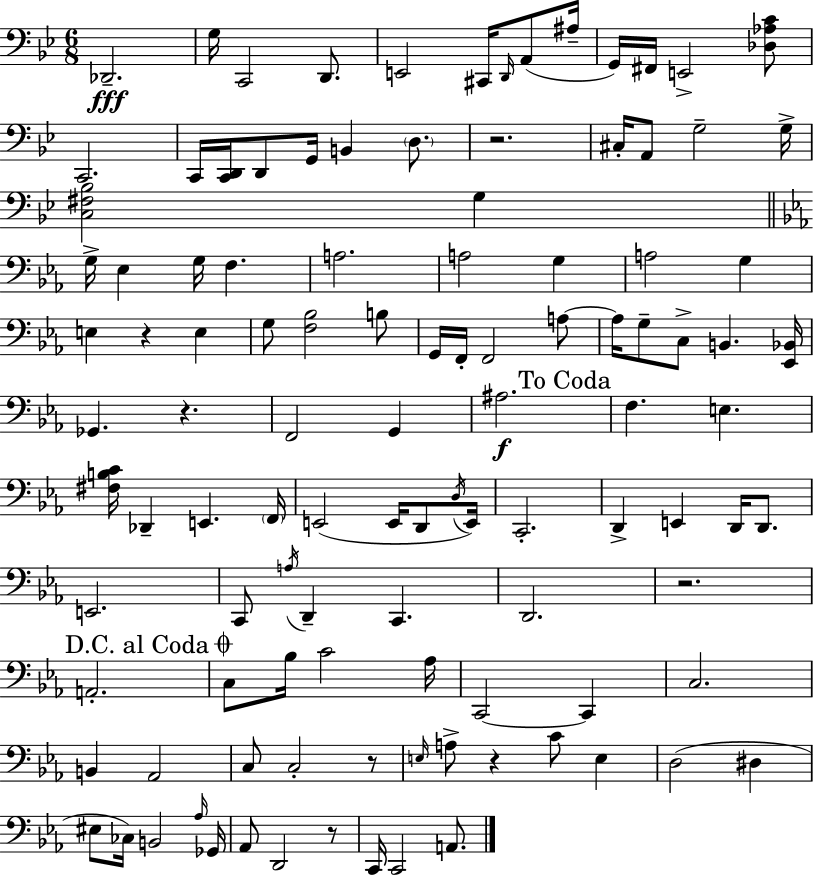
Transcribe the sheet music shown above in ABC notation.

X:1
T:
M:6/8
L:1/8
K:Gm clef=bass
!fff!!tenuto!_D,,6 | G,/2 C,,4 D,,3/2 | =E,,4 ^C,,/2 {D,,/2} (A,, !tenuto!^A,/2 | G,,/2) ^F,,/2 !accent!=E,,4 [_D,_A,C] |
C,,6 | C,,/2 [C,,D,,]/2 D,, G,,/2 =B,,2 D,3/2 | z6 | .^C,/2 A,, !tenuto!G,4 !accent!G,/2 |
[C,^F,B,]4 G,2 ||
K:Eb clef=bass
!accent!G,/2 E,2 G,/2 F,3 | =A,6 | =A,4 G,2 | =A,4 G,2 |
=E,2 z2 =E,2 | G, [F,B,]4 =B, | G,,/2 .F,,/2 F,,4 =A,- | =A,/2 !tenuto!G, !accent!C, =B,,3 [E,,_B,,]/2 |
_G,,3 z3 | F,,4 G,,2 | !f!^A,6 "^To Coda"| F,3 =E,3 |
[^F,=B,C]/2 !tenuto!_D,,2 =E,,3 =F,,/2 | (=E,,4 =E,,/2 D,, {/D,/2} =E,,/2) | .C,,6 | !accent!D,,2 =E,,2 D,,/2 D,,3/2 |
=E,,6 | C,, {/=A,/2} !tenuto!D,,2 C,,3 | D,,6 | z6 |
.=A,,6 "^D.C. al Coda"| !coda!C, B,/2 C4 A,/2 | C,,4- C,,2 | C,6 |
=B,,2 A,,4 | C, .C,4 z | {=E,/2} !accent!=A, z2 C =E,2 | (D,4 ^D,2 |
^E, _C,/2) =B,,4 {A,/2} _G,,/2 | A,, D,,4 z | C,,/2 C,,4 =A,,3/2 |]